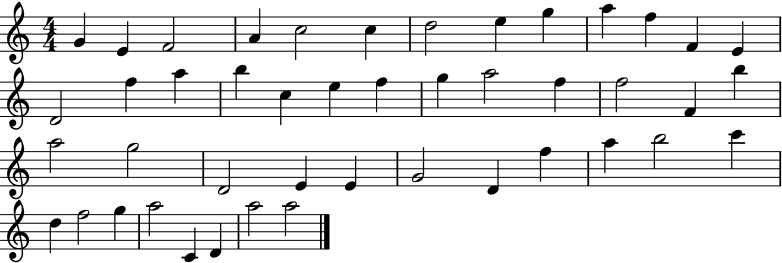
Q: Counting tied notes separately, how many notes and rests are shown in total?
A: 45